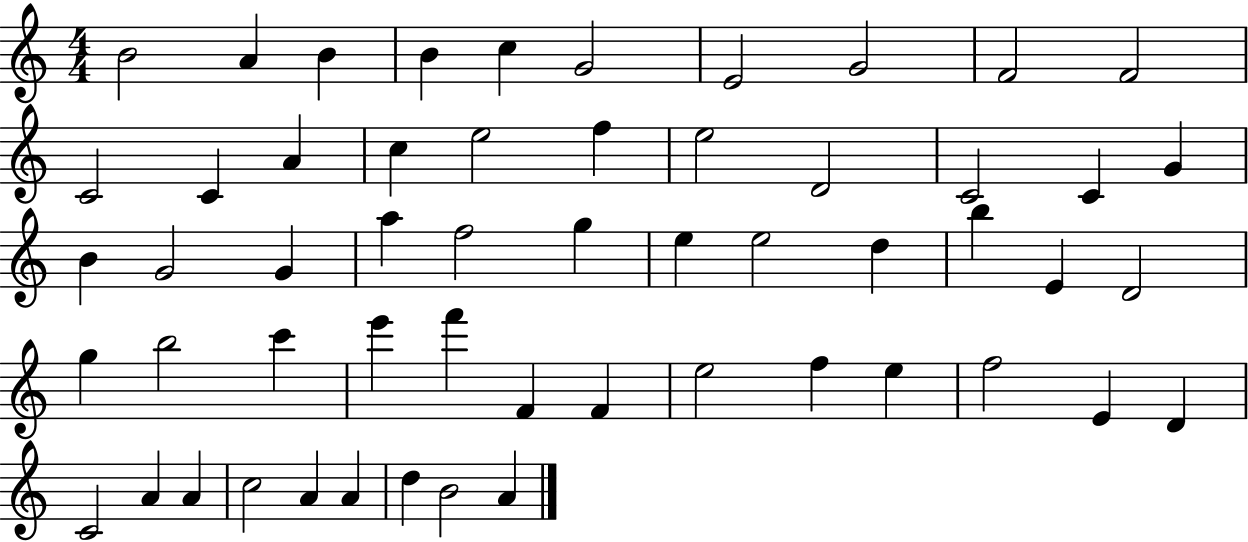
X:1
T:
M:4/4
L:1/8
K:C
B4 A2 B2 | B2 c2 G4 | E4 G4 | F4 F4 |
C4 C2 A2 | c2 e4 f2 | e4 D4 | C4 C2 G2 |
B2 G4 G2 | a2 f4 g2 | e2 e4 d2 | b2 E2 D4 |
g2 b4 c'2 | e'2 f'2 F2 F2 | e4 f2 e2 | f4 E2 D2 |
C4 A2 A2 | c4 A2 A2 | d2 B4 A2 |]